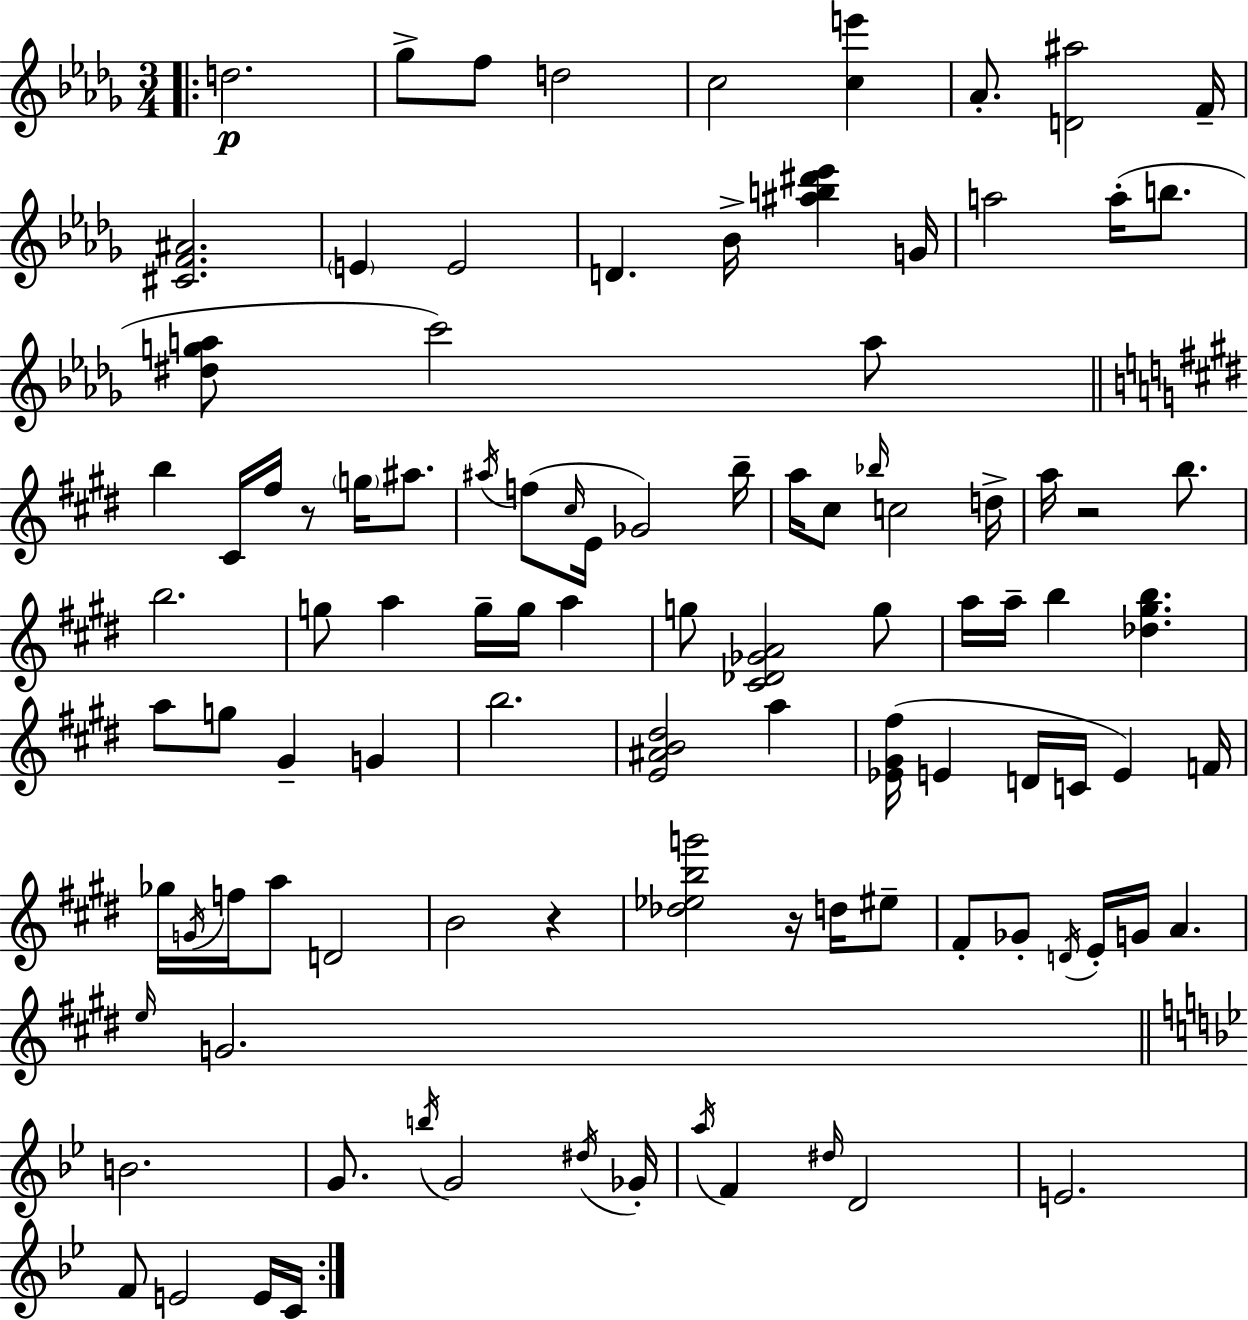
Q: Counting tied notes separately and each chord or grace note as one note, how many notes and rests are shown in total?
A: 102